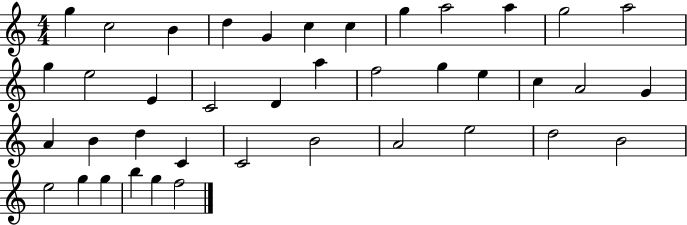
{
  \clef treble
  \numericTimeSignature
  \time 4/4
  \key c \major
  g''4 c''2 b'4 | d''4 g'4 c''4 c''4 | g''4 a''2 a''4 | g''2 a''2 | \break g''4 e''2 e'4 | c'2 d'4 a''4 | f''2 g''4 e''4 | c''4 a'2 g'4 | \break a'4 b'4 d''4 c'4 | c'2 b'2 | a'2 e''2 | d''2 b'2 | \break e''2 g''4 g''4 | b''4 g''4 f''2 | \bar "|."
}